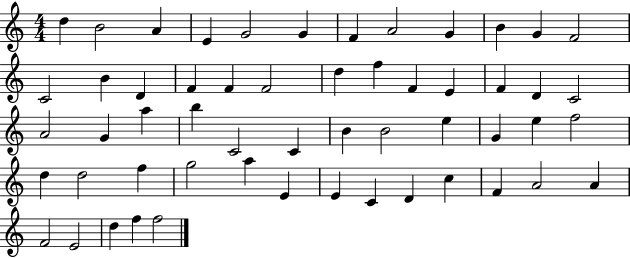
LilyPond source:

{
  \clef treble
  \numericTimeSignature
  \time 4/4
  \key c \major
  d''4 b'2 a'4 | e'4 g'2 g'4 | f'4 a'2 g'4 | b'4 g'4 f'2 | \break c'2 b'4 d'4 | f'4 f'4 f'2 | d''4 f''4 f'4 e'4 | f'4 d'4 c'2 | \break a'2 g'4 a''4 | b''4 c'2 c'4 | b'4 b'2 e''4 | g'4 e''4 f''2 | \break d''4 d''2 f''4 | g''2 a''4 e'4 | e'4 c'4 d'4 c''4 | f'4 a'2 a'4 | \break f'2 e'2 | d''4 f''4 f''2 | \bar "|."
}